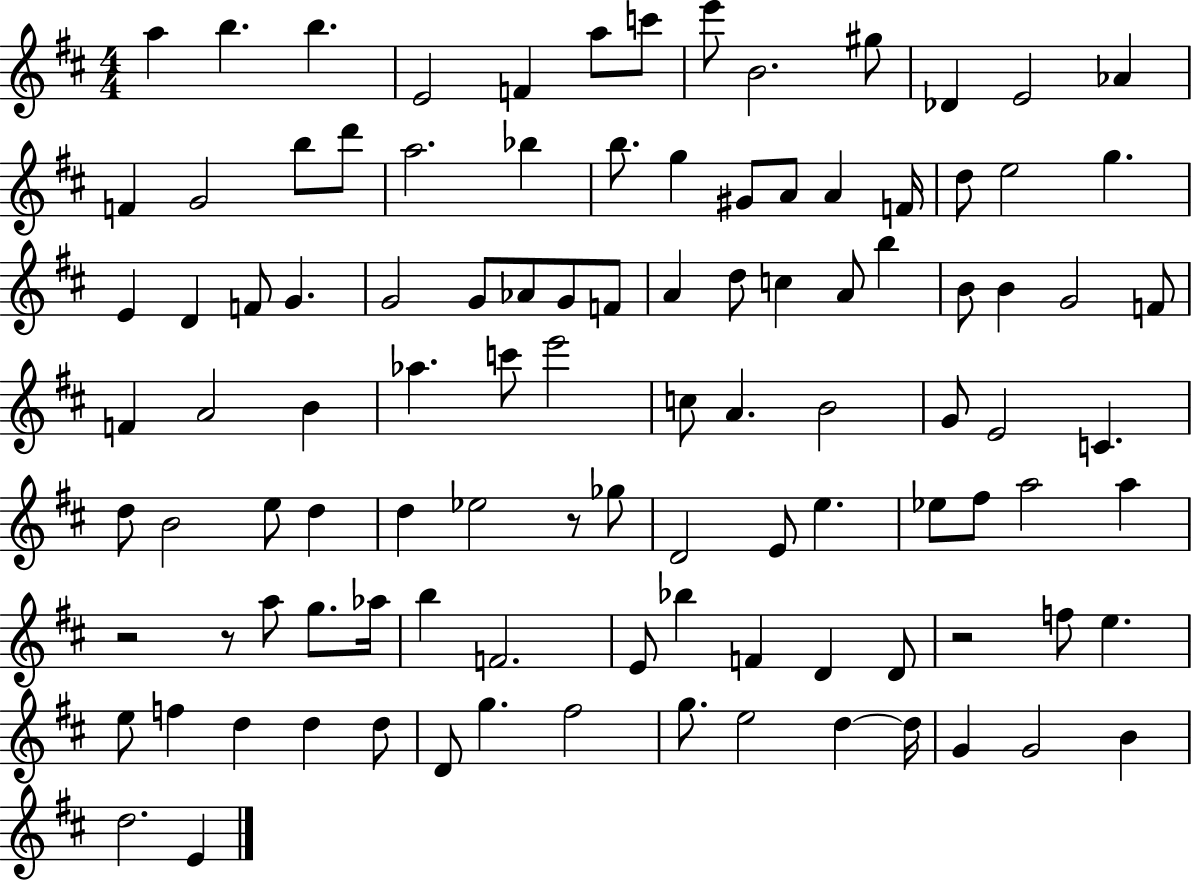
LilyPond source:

{
  \clef treble
  \numericTimeSignature
  \time 4/4
  \key d \major
  a''4 b''4. b''4. | e'2 f'4 a''8 c'''8 | e'''8 b'2. gis''8 | des'4 e'2 aes'4 | \break f'4 g'2 b''8 d'''8 | a''2. bes''4 | b''8. g''4 gis'8 a'8 a'4 f'16 | d''8 e''2 g''4. | \break e'4 d'4 f'8 g'4. | g'2 g'8 aes'8 g'8 f'8 | a'4 d''8 c''4 a'8 b''4 | b'8 b'4 g'2 f'8 | \break f'4 a'2 b'4 | aes''4. c'''8 e'''2 | c''8 a'4. b'2 | g'8 e'2 c'4. | \break d''8 b'2 e''8 d''4 | d''4 ees''2 r8 ges''8 | d'2 e'8 e''4. | ees''8 fis''8 a''2 a''4 | \break r2 r8 a''8 g''8. aes''16 | b''4 f'2. | e'8 bes''4 f'4 d'4 d'8 | r2 f''8 e''4. | \break e''8 f''4 d''4 d''4 d''8 | d'8 g''4. fis''2 | g''8. e''2 d''4~ d''16 | g'4 g'2 b'4 | \break d''2. e'4 | \bar "|."
}